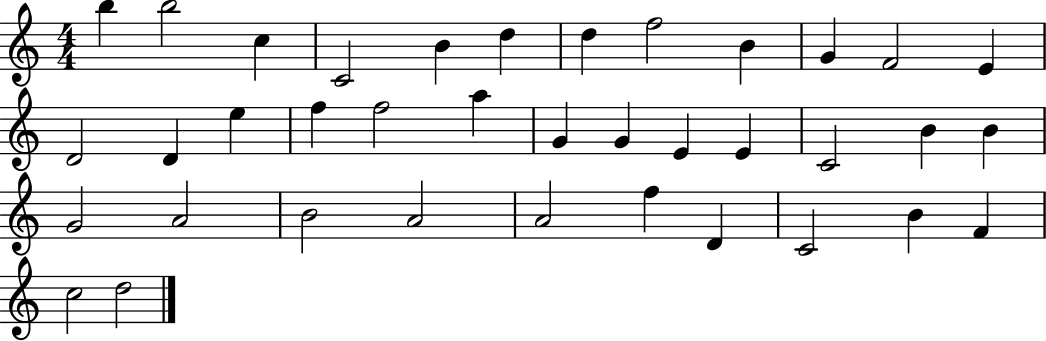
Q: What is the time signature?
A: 4/4